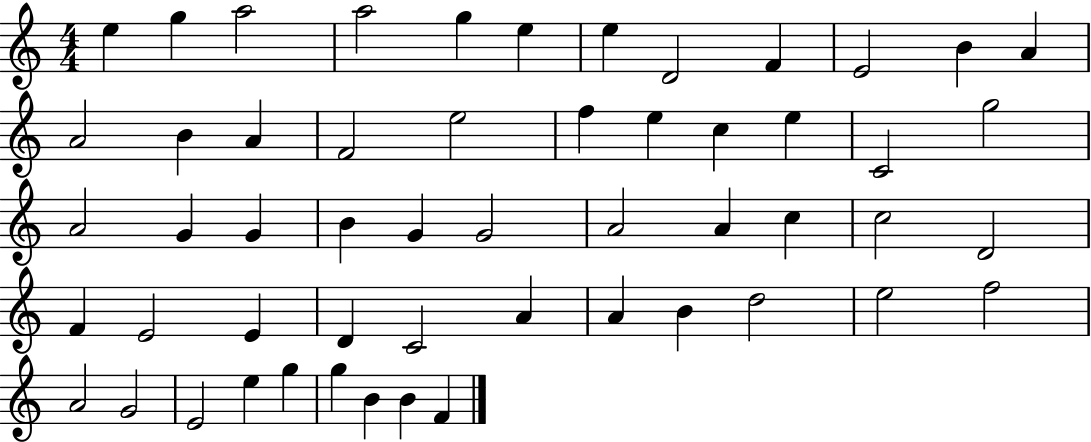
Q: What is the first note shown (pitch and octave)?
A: E5